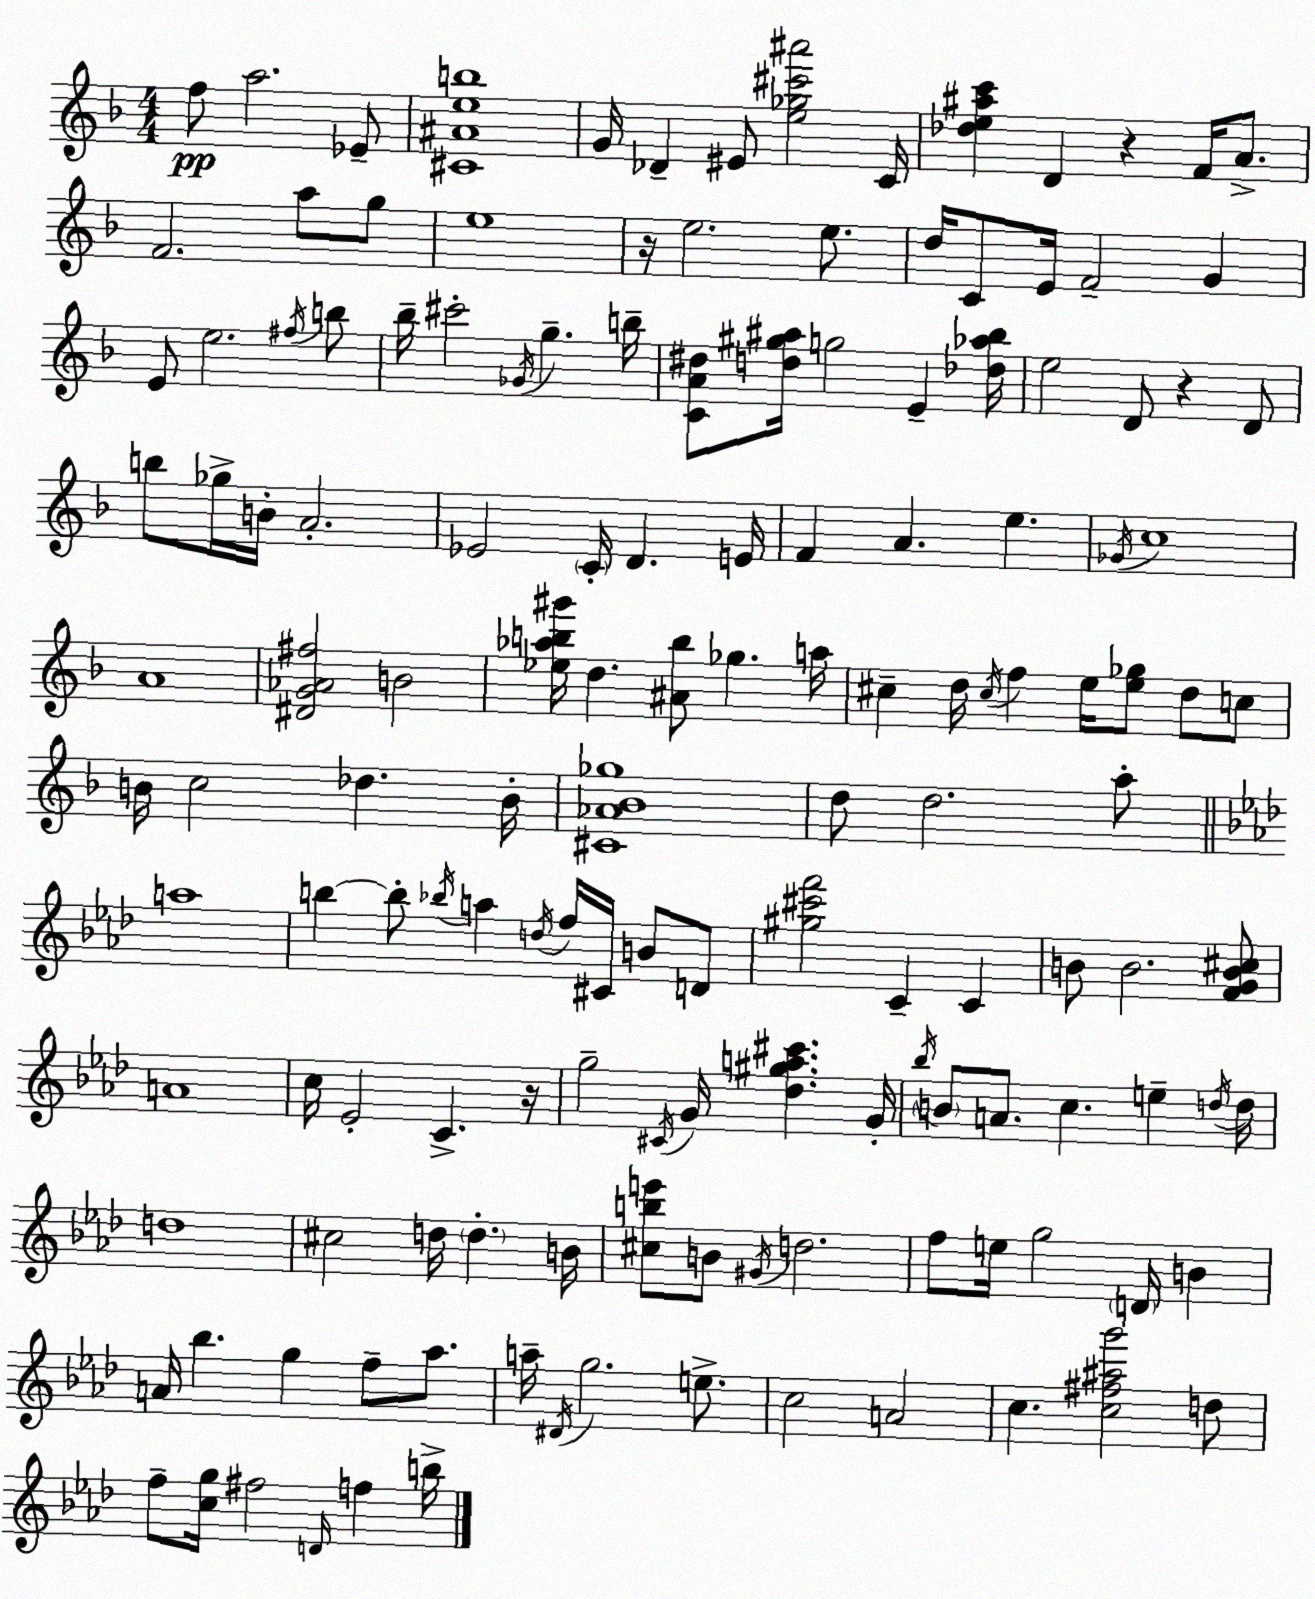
X:1
T:
M:4/4
L:1/8
K:Dm
!pp!f a6 !tenuto!_E | [^C^Ae=b]8 | G/2 !tenuto!_D2 ^E [=e_g^c'^a']4 =C/2 | [_de^ac']2 =D2 z2 F/2 !accent!=A3/2 |
F6 a g | e8 | z/2 e6 e3/2 | d/2 C E/2 !tenuto!F4 G2 |
E e6 {/^f/2} =b | !tenuto!b/2 .^c'4 {/_G/2} !tenuto!=g3 !tenuto!=b/2 | [CA^d] [=d^g^a]/2 =g4 !tenuto!E2 [_d_ab]/2 | e4 D z2 D |
=b !accent!_g/2 .=B/2 .A6 | _E4 .C/2 D3 =E/2 | F2 A3 e3 | {/_G/2} c8 |
A8 | [^DG_A^f]4 =B4 | [_e_a=b^g']/2 d3 [^A=b] _g3 =a/2 | !tenuto!^c2 d/2 {/^c/2} f2 e/2 [e_g] d =c |
=B/2 c4 _d3 .=B/2 | [^C_AB_g]8 | d d6 .a ||
K:Ab
=a8 | =b2- .=b {/_b/2} =a2 {/=d/2} f/2 ^C/2 =B =D | [^g^c'f']4 !tenuto!=C2 =C2 | =B =B6 [FG=B^c] |
=A8 | c/2 .E4 !accent!C3 z/2 | !tenuto!g4 {/^C/2} G/2 [d^g=a^c']3 .=G/2 | {/b/2} =B =A3/2 c3 !tenuto!=e2 {/=d/2} =d/2 |
=d8 | ^c4 =d/2 .=d3 =B/2 | [^c=b=e'] =B {/^G/2} =d6 | f =e/2 g4 =D/2 =B2 |
=A/2 b3 g2 !tenuto!f _a3/2 | !tenuto!=a/2 {/^D/2} g6 !accent!=e3/2 | c4 =A4 | c3 [c^f^ag']4 =d |
!tenuto!f [cg]/2 ^f4 {=D/2} =f2 !accent!=b/2 |]